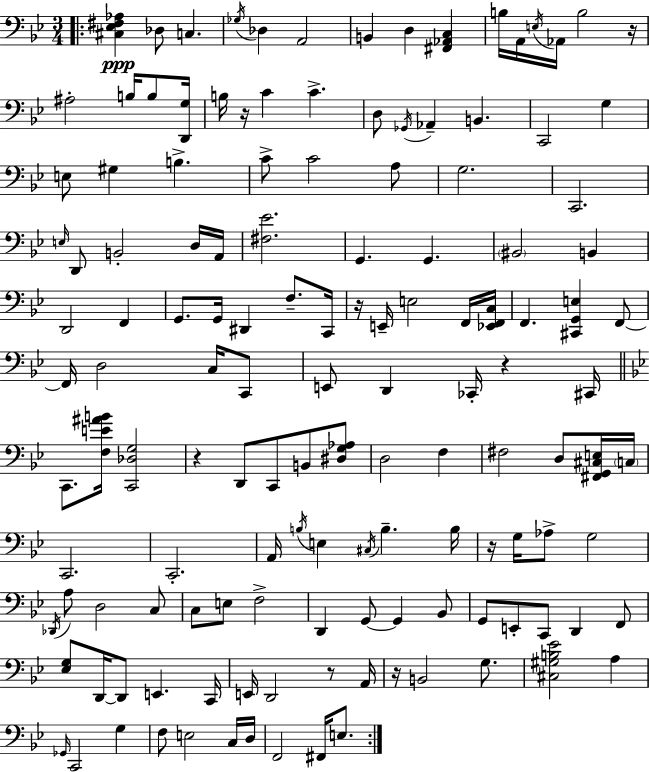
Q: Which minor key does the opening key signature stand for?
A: G minor